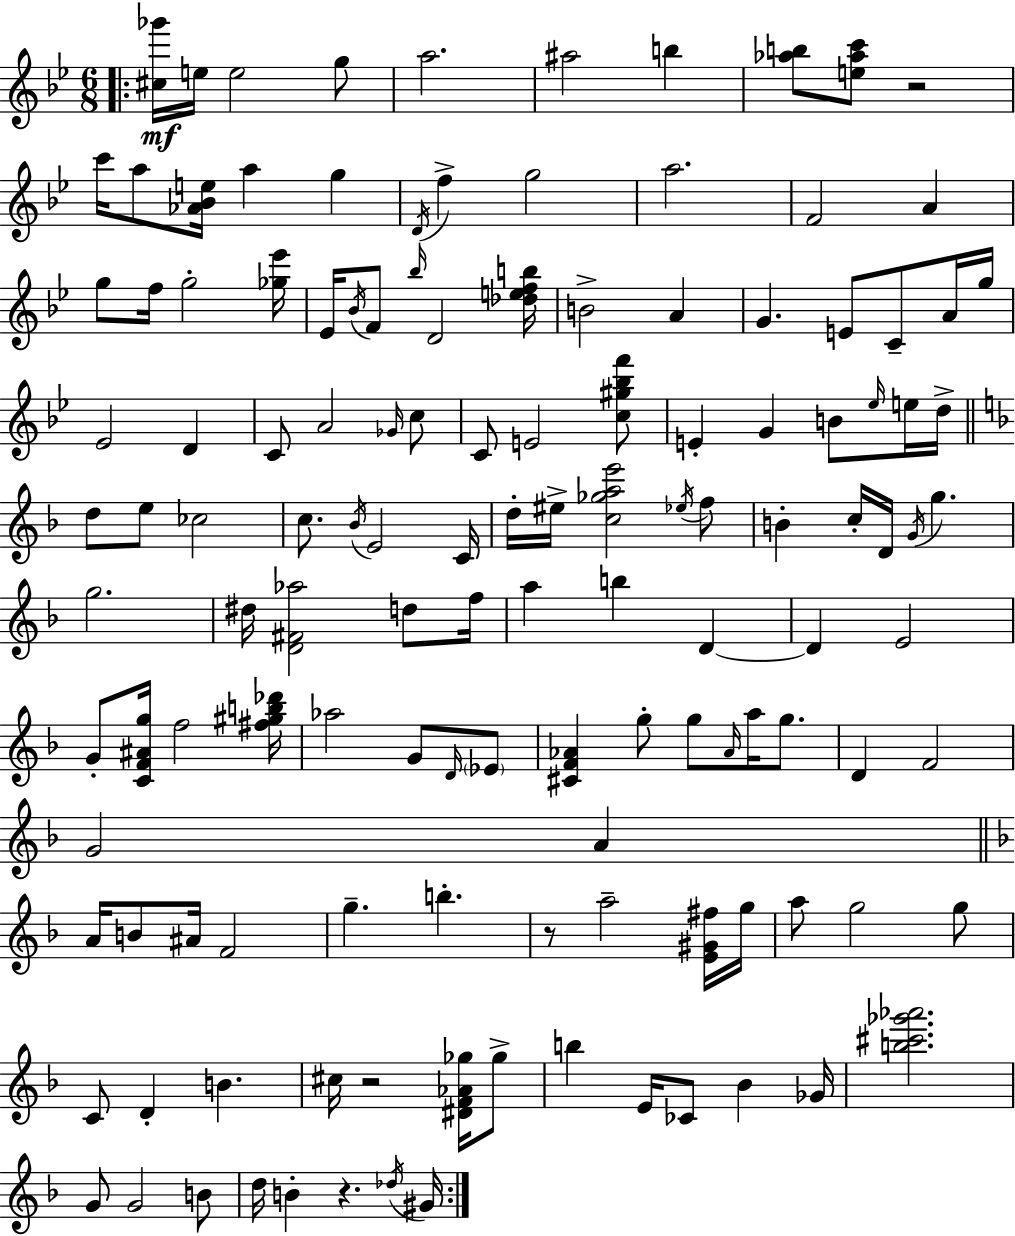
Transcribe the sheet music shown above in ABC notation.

X:1
T:
M:6/8
L:1/8
K:Gm
|: !mf![^c_g']/2 =e/2 =e4 =g | a6 | ^a4 =b2 | [_a=b] [=e_ac'] z4 |
c'/2 a [_AB=e]/2 =a2 g2 | {/D/2} !accent!f2 g4 | a6 | F4 A2 |
g f/2 .g4 [_ge']/2 | E/2 {/B/2} F {b/2} D4 [_d=ef=b]/2 | !accent!=B4 A2 | G3 =E !tenuto!C A/2 g/2 |
E4 D2 | C A4 {_G/2} c | C =E4 [c^gbf'] | .=E2 G2 =B {_e/2} =e/2 !accent!d/2 ||
K:F
d e _c4 | c3/2 {/B/2} E4 C/2 | .d/2 !accent!^e/2 [c_ga=e']4 {/_e/2} f | .=B2 .c/2 D/2 {/G/2} g3 |
g6 | ^d/2 [=D^F_a]4 =d =f/2 | a2 =b2 D2- | D2 E4 |
.G [CF^Ag]/2 f4 [^f^g=b_d']/2 | _a4 G {D/2} _E | [^CF_A]2 .g g {_A/2} =a/2 g3/2 | D2 F4 |
G4 A2 ||
K:F
A/2 =B ^A/2 F4 | !tenuto!g3 .=b3 | z !tenuto!a4 [E^G^f]/2 =g/2 | a g4 g |
C .D2 =B3 | ^c/2 z4 [^DF_A_g]/2 !accent!_g | =b2 E/2 _C _B2 _G/2 | [=b^c'_g'_a']6 |
G G4 =B | d/2 .=B2 z3 {/_d/2} ^G/2 :|